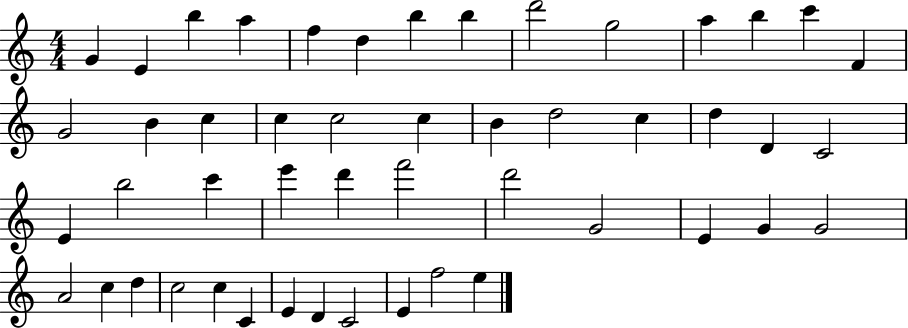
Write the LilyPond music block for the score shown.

{
  \clef treble
  \numericTimeSignature
  \time 4/4
  \key c \major
  g'4 e'4 b''4 a''4 | f''4 d''4 b''4 b''4 | d'''2 g''2 | a''4 b''4 c'''4 f'4 | \break g'2 b'4 c''4 | c''4 c''2 c''4 | b'4 d''2 c''4 | d''4 d'4 c'2 | \break e'4 b''2 c'''4 | e'''4 d'''4 f'''2 | d'''2 g'2 | e'4 g'4 g'2 | \break a'2 c''4 d''4 | c''2 c''4 c'4 | e'4 d'4 c'2 | e'4 f''2 e''4 | \break \bar "|."
}